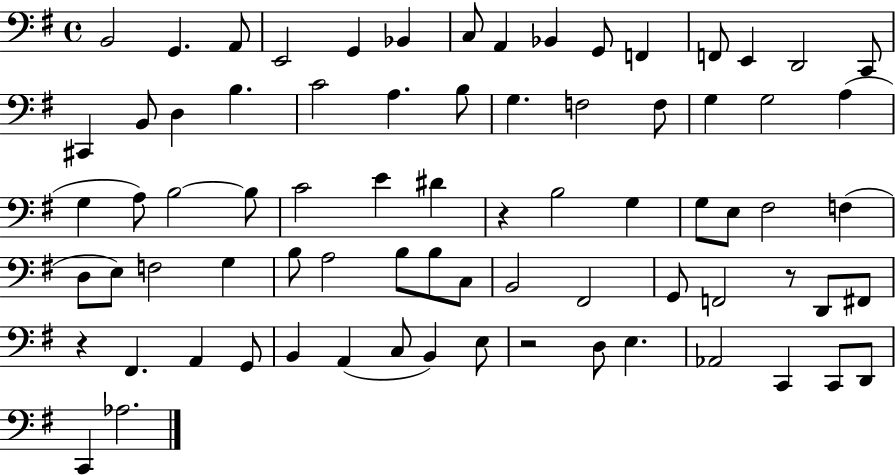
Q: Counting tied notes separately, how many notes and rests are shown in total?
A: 76